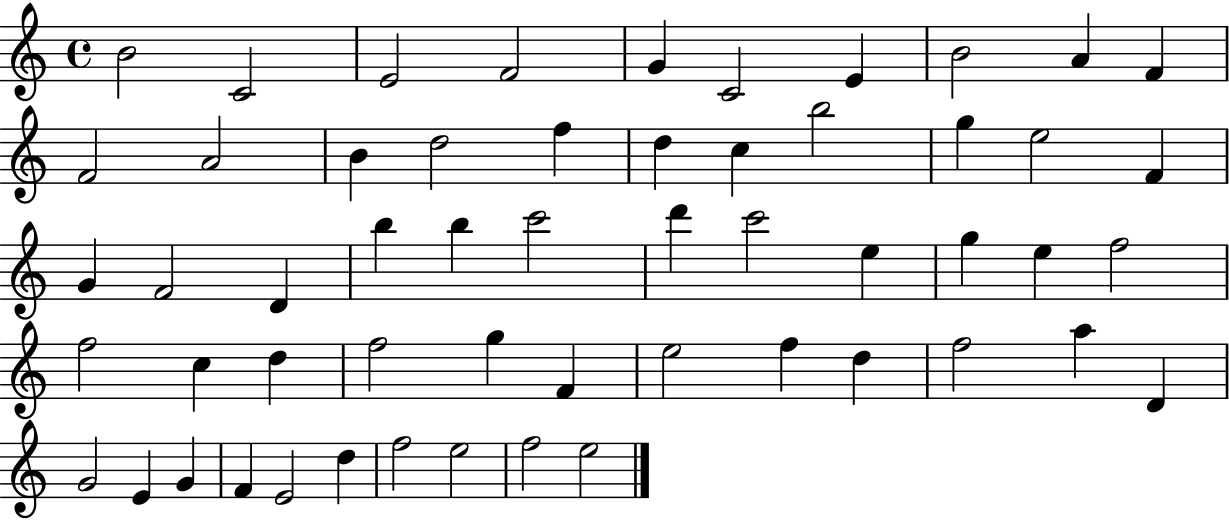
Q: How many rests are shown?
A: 0